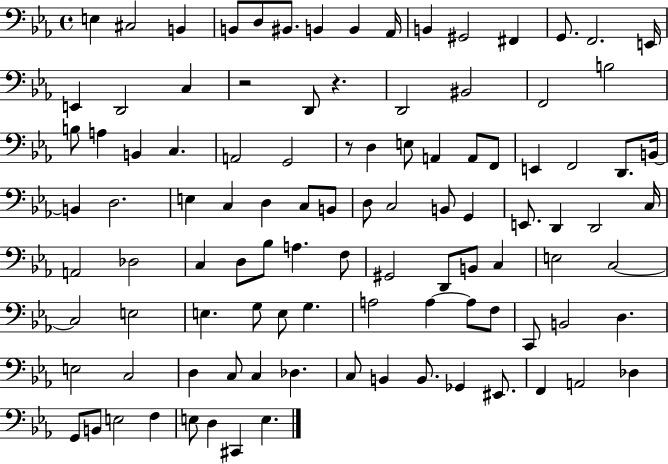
E3/q C#3/h B2/q B2/e D3/e B#2/e. B2/q B2/q Ab2/s B2/q G#2/h F#2/q G2/e. F2/h. E2/s E2/q D2/h C3/q R/h D2/e R/q. D2/h B#2/h F2/h B3/h B3/e A3/q B2/q C3/q. A2/h G2/h R/e D3/q E3/e A2/q A2/e F2/e E2/q F2/h D2/e. B2/s B2/q D3/h. E3/q C3/q D3/q C3/e B2/e D3/e C3/h B2/e G2/q E2/e. D2/q D2/h C3/s A2/h Db3/h C3/q D3/e Bb3/e A3/q. F3/e G#2/h D2/e B2/e C3/q E3/h C3/h C3/h E3/h E3/q. G3/e E3/e G3/q. A3/h A3/q A3/e F3/e C2/e B2/h D3/q. E3/h C3/h D3/q C3/e C3/q Db3/q. C3/e B2/q B2/e. Gb2/q E#2/e. F2/q A2/h Db3/q G2/e B2/e E3/h F3/q E3/e D3/q C#2/q E3/q.